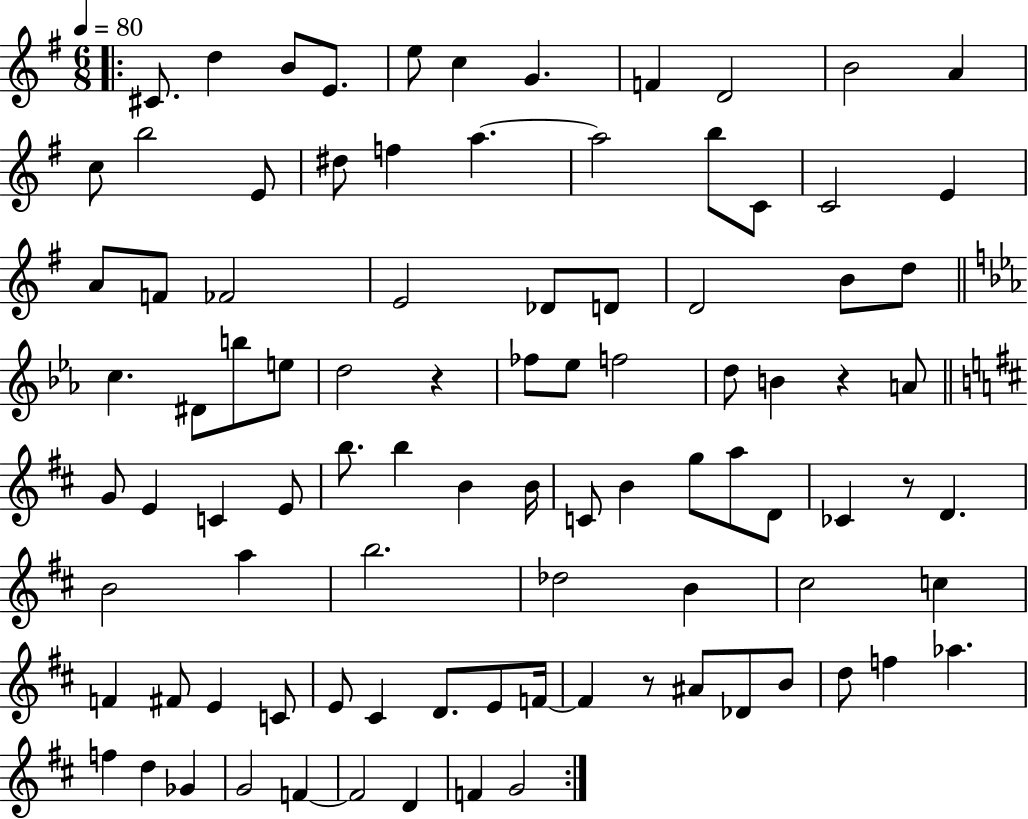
X:1
T:
M:6/8
L:1/8
Q:1/4=80
K:G
|: ^C3/2 d2 B E3/2 | e c2 G3 | =F2 D4 | B4 A2 |
c b4 E | ^d =f2 a3- | a4 b C | C4 E2 |
A =F _F4 | E4 _D =D | D4 B d ||
K:Eb
c3 ^D =b =e | d4 z2 | _f e =f4 | d =B2 z2 =A ||
K:D
G E2 =C2 E | b3/2 b2 B2 B/2 | =C B2 g a D | _C2 z D3 |
B4 a2 | b6 | _d4 B2 | c4 =c2 |
=F2 ^F E2 =C | E C2 D3/2 E =F/2- | =F2 z ^A _D B | d =f2 _a3 |
=f2 d2 _G2 | G4 =F2- | =F4 D2 | =F2 G4 :|